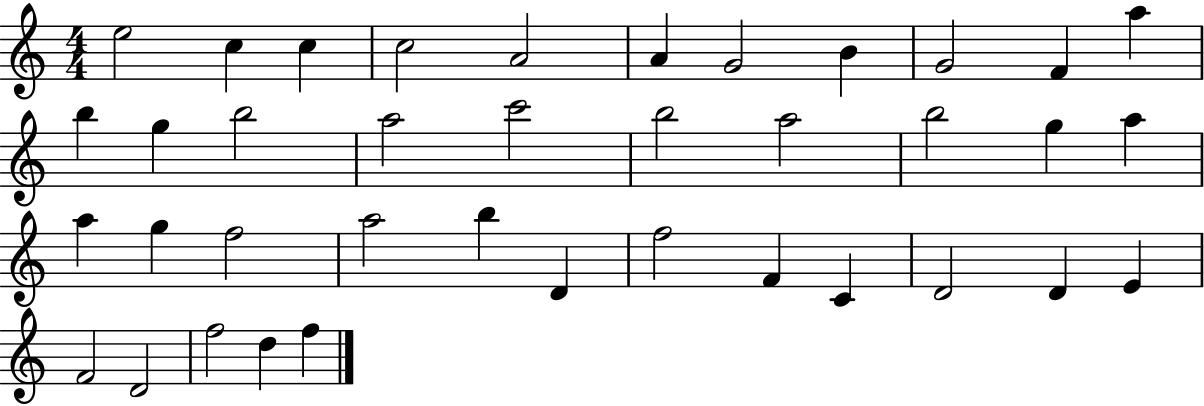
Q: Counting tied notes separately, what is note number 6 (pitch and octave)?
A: A4